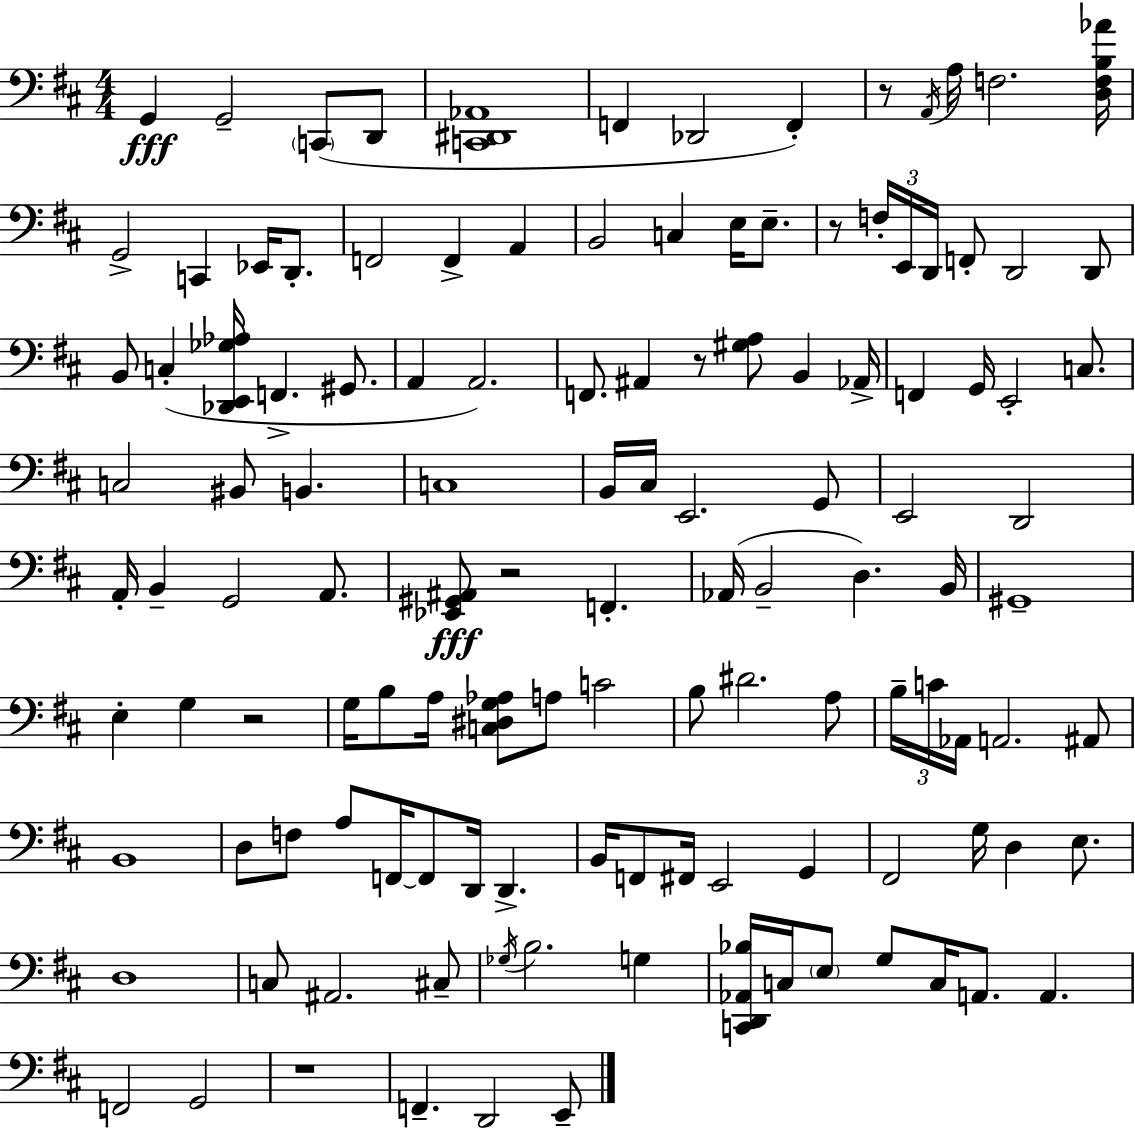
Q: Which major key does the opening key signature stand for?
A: D major